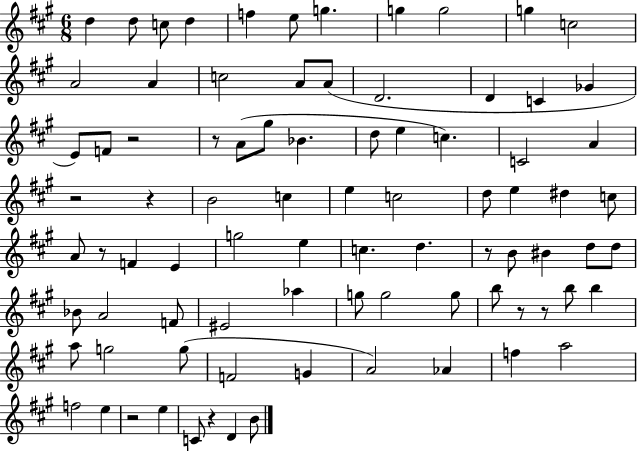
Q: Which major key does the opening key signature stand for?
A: A major